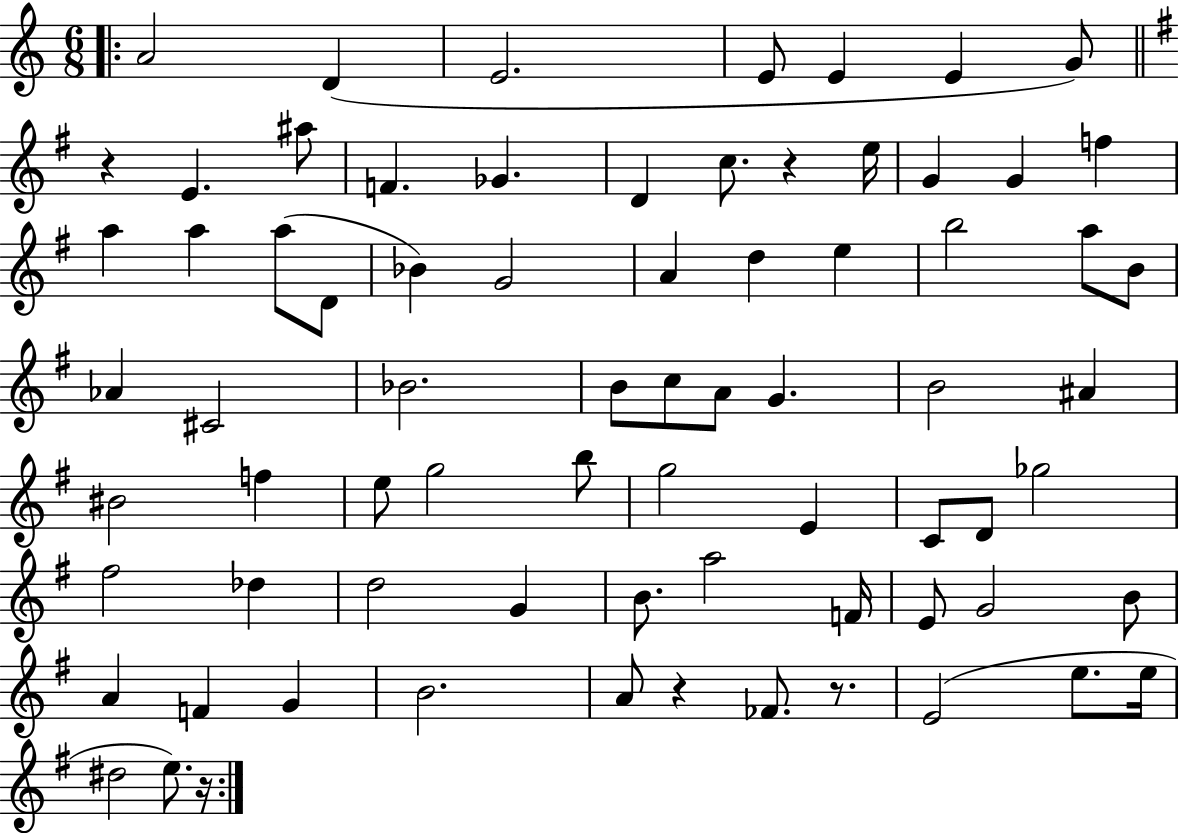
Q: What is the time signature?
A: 6/8